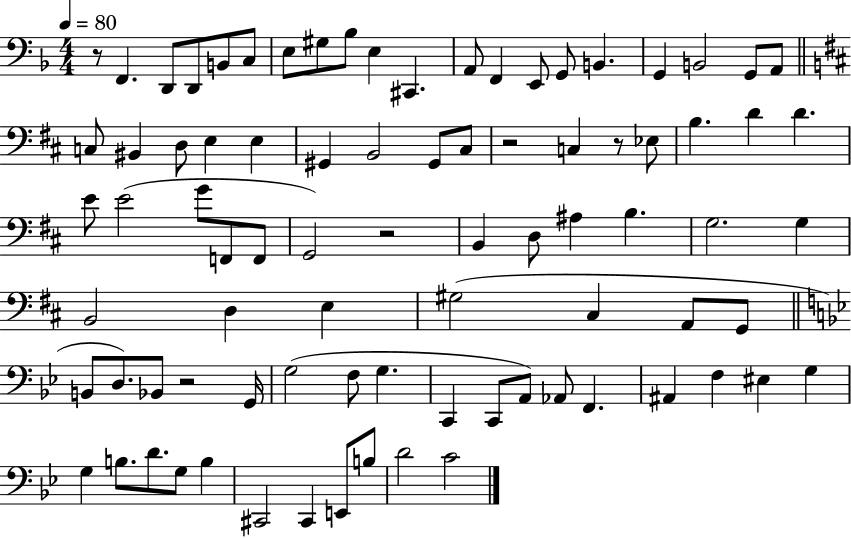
X:1
T:
M:4/4
L:1/8
Q:1/4=80
K:F clef=bass
z F,,3 D,, D,, =B,, C, | E, ^G, B, E,2 ^C,,3 | A,, F,,2 E,, G,, =B,,3 | G,,2 =B,,4 G,, A,, ||
K:D clef=bass
=C, ^B,,2 D, E,2 E,2 | ^G,,2 B,,4 ^G,, C, | z4 =C,2 z _E, | B,3 D2 D3 |
E (E4 G =F,, =F,, | G,,4) z4 | B,,2 D, ^A,2 B,3 | G,6 G,2 |
B,,4 D,2 E,2 | (^G,4 C,2 A,, =G,, ||
K:Bb clef=bass
=B,, D,3/2) _B,, z4 G,,/2 | (G,4 F, G,3 | C,,2 C,, A,,) _A,, F,,3 | ^A,,2 F,2 ^E,2 G,2 |
G,2 =B,3/2 D3/2 G, =B,2 | ^C,,4 ^C,,2 =E,, =B, | D4 C4 |]